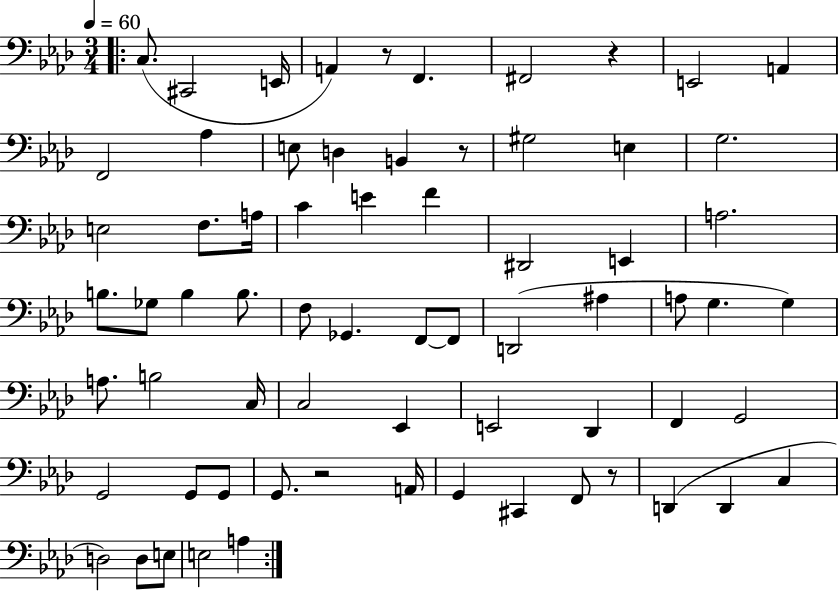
C3/e. C#2/h E2/s A2/q R/e F2/q. F#2/h R/q E2/h A2/q F2/h Ab3/q E3/e D3/q B2/q R/e G#3/h E3/q G3/h. E3/h F3/e. A3/s C4/q E4/q F4/q D#2/h E2/q A3/h. B3/e. Gb3/e B3/q B3/e. F3/e Gb2/q. F2/e F2/e D2/h A#3/q A3/e G3/q. G3/q A3/e. B3/h C3/s C3/h Eb2/q E2/h Db2/q F2/q G2/h G2/h G2/e G2/e G2/e. R/h A2/s G2/q C#2/q F2/e R/e D2/q D2/q C3/q D3/h D3/e E3/e E3/h A3/q